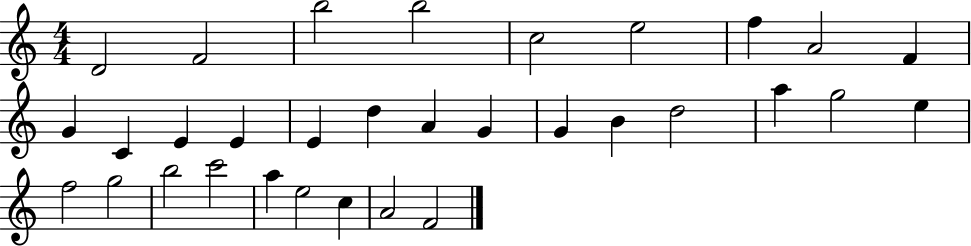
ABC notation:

X:1
T:
M:4/4
L:1/8
K:C
D4 F4 | b4 b4 | c4 e4 | f2 A4 F2 |
G2 C2 E2 E2 | E2 d2 A2 G2 | G2 B2 d4 | a2 g4 e2 |
f4 g4 | b4 c'4 | a2 e4 c2 | A4 F4 |]